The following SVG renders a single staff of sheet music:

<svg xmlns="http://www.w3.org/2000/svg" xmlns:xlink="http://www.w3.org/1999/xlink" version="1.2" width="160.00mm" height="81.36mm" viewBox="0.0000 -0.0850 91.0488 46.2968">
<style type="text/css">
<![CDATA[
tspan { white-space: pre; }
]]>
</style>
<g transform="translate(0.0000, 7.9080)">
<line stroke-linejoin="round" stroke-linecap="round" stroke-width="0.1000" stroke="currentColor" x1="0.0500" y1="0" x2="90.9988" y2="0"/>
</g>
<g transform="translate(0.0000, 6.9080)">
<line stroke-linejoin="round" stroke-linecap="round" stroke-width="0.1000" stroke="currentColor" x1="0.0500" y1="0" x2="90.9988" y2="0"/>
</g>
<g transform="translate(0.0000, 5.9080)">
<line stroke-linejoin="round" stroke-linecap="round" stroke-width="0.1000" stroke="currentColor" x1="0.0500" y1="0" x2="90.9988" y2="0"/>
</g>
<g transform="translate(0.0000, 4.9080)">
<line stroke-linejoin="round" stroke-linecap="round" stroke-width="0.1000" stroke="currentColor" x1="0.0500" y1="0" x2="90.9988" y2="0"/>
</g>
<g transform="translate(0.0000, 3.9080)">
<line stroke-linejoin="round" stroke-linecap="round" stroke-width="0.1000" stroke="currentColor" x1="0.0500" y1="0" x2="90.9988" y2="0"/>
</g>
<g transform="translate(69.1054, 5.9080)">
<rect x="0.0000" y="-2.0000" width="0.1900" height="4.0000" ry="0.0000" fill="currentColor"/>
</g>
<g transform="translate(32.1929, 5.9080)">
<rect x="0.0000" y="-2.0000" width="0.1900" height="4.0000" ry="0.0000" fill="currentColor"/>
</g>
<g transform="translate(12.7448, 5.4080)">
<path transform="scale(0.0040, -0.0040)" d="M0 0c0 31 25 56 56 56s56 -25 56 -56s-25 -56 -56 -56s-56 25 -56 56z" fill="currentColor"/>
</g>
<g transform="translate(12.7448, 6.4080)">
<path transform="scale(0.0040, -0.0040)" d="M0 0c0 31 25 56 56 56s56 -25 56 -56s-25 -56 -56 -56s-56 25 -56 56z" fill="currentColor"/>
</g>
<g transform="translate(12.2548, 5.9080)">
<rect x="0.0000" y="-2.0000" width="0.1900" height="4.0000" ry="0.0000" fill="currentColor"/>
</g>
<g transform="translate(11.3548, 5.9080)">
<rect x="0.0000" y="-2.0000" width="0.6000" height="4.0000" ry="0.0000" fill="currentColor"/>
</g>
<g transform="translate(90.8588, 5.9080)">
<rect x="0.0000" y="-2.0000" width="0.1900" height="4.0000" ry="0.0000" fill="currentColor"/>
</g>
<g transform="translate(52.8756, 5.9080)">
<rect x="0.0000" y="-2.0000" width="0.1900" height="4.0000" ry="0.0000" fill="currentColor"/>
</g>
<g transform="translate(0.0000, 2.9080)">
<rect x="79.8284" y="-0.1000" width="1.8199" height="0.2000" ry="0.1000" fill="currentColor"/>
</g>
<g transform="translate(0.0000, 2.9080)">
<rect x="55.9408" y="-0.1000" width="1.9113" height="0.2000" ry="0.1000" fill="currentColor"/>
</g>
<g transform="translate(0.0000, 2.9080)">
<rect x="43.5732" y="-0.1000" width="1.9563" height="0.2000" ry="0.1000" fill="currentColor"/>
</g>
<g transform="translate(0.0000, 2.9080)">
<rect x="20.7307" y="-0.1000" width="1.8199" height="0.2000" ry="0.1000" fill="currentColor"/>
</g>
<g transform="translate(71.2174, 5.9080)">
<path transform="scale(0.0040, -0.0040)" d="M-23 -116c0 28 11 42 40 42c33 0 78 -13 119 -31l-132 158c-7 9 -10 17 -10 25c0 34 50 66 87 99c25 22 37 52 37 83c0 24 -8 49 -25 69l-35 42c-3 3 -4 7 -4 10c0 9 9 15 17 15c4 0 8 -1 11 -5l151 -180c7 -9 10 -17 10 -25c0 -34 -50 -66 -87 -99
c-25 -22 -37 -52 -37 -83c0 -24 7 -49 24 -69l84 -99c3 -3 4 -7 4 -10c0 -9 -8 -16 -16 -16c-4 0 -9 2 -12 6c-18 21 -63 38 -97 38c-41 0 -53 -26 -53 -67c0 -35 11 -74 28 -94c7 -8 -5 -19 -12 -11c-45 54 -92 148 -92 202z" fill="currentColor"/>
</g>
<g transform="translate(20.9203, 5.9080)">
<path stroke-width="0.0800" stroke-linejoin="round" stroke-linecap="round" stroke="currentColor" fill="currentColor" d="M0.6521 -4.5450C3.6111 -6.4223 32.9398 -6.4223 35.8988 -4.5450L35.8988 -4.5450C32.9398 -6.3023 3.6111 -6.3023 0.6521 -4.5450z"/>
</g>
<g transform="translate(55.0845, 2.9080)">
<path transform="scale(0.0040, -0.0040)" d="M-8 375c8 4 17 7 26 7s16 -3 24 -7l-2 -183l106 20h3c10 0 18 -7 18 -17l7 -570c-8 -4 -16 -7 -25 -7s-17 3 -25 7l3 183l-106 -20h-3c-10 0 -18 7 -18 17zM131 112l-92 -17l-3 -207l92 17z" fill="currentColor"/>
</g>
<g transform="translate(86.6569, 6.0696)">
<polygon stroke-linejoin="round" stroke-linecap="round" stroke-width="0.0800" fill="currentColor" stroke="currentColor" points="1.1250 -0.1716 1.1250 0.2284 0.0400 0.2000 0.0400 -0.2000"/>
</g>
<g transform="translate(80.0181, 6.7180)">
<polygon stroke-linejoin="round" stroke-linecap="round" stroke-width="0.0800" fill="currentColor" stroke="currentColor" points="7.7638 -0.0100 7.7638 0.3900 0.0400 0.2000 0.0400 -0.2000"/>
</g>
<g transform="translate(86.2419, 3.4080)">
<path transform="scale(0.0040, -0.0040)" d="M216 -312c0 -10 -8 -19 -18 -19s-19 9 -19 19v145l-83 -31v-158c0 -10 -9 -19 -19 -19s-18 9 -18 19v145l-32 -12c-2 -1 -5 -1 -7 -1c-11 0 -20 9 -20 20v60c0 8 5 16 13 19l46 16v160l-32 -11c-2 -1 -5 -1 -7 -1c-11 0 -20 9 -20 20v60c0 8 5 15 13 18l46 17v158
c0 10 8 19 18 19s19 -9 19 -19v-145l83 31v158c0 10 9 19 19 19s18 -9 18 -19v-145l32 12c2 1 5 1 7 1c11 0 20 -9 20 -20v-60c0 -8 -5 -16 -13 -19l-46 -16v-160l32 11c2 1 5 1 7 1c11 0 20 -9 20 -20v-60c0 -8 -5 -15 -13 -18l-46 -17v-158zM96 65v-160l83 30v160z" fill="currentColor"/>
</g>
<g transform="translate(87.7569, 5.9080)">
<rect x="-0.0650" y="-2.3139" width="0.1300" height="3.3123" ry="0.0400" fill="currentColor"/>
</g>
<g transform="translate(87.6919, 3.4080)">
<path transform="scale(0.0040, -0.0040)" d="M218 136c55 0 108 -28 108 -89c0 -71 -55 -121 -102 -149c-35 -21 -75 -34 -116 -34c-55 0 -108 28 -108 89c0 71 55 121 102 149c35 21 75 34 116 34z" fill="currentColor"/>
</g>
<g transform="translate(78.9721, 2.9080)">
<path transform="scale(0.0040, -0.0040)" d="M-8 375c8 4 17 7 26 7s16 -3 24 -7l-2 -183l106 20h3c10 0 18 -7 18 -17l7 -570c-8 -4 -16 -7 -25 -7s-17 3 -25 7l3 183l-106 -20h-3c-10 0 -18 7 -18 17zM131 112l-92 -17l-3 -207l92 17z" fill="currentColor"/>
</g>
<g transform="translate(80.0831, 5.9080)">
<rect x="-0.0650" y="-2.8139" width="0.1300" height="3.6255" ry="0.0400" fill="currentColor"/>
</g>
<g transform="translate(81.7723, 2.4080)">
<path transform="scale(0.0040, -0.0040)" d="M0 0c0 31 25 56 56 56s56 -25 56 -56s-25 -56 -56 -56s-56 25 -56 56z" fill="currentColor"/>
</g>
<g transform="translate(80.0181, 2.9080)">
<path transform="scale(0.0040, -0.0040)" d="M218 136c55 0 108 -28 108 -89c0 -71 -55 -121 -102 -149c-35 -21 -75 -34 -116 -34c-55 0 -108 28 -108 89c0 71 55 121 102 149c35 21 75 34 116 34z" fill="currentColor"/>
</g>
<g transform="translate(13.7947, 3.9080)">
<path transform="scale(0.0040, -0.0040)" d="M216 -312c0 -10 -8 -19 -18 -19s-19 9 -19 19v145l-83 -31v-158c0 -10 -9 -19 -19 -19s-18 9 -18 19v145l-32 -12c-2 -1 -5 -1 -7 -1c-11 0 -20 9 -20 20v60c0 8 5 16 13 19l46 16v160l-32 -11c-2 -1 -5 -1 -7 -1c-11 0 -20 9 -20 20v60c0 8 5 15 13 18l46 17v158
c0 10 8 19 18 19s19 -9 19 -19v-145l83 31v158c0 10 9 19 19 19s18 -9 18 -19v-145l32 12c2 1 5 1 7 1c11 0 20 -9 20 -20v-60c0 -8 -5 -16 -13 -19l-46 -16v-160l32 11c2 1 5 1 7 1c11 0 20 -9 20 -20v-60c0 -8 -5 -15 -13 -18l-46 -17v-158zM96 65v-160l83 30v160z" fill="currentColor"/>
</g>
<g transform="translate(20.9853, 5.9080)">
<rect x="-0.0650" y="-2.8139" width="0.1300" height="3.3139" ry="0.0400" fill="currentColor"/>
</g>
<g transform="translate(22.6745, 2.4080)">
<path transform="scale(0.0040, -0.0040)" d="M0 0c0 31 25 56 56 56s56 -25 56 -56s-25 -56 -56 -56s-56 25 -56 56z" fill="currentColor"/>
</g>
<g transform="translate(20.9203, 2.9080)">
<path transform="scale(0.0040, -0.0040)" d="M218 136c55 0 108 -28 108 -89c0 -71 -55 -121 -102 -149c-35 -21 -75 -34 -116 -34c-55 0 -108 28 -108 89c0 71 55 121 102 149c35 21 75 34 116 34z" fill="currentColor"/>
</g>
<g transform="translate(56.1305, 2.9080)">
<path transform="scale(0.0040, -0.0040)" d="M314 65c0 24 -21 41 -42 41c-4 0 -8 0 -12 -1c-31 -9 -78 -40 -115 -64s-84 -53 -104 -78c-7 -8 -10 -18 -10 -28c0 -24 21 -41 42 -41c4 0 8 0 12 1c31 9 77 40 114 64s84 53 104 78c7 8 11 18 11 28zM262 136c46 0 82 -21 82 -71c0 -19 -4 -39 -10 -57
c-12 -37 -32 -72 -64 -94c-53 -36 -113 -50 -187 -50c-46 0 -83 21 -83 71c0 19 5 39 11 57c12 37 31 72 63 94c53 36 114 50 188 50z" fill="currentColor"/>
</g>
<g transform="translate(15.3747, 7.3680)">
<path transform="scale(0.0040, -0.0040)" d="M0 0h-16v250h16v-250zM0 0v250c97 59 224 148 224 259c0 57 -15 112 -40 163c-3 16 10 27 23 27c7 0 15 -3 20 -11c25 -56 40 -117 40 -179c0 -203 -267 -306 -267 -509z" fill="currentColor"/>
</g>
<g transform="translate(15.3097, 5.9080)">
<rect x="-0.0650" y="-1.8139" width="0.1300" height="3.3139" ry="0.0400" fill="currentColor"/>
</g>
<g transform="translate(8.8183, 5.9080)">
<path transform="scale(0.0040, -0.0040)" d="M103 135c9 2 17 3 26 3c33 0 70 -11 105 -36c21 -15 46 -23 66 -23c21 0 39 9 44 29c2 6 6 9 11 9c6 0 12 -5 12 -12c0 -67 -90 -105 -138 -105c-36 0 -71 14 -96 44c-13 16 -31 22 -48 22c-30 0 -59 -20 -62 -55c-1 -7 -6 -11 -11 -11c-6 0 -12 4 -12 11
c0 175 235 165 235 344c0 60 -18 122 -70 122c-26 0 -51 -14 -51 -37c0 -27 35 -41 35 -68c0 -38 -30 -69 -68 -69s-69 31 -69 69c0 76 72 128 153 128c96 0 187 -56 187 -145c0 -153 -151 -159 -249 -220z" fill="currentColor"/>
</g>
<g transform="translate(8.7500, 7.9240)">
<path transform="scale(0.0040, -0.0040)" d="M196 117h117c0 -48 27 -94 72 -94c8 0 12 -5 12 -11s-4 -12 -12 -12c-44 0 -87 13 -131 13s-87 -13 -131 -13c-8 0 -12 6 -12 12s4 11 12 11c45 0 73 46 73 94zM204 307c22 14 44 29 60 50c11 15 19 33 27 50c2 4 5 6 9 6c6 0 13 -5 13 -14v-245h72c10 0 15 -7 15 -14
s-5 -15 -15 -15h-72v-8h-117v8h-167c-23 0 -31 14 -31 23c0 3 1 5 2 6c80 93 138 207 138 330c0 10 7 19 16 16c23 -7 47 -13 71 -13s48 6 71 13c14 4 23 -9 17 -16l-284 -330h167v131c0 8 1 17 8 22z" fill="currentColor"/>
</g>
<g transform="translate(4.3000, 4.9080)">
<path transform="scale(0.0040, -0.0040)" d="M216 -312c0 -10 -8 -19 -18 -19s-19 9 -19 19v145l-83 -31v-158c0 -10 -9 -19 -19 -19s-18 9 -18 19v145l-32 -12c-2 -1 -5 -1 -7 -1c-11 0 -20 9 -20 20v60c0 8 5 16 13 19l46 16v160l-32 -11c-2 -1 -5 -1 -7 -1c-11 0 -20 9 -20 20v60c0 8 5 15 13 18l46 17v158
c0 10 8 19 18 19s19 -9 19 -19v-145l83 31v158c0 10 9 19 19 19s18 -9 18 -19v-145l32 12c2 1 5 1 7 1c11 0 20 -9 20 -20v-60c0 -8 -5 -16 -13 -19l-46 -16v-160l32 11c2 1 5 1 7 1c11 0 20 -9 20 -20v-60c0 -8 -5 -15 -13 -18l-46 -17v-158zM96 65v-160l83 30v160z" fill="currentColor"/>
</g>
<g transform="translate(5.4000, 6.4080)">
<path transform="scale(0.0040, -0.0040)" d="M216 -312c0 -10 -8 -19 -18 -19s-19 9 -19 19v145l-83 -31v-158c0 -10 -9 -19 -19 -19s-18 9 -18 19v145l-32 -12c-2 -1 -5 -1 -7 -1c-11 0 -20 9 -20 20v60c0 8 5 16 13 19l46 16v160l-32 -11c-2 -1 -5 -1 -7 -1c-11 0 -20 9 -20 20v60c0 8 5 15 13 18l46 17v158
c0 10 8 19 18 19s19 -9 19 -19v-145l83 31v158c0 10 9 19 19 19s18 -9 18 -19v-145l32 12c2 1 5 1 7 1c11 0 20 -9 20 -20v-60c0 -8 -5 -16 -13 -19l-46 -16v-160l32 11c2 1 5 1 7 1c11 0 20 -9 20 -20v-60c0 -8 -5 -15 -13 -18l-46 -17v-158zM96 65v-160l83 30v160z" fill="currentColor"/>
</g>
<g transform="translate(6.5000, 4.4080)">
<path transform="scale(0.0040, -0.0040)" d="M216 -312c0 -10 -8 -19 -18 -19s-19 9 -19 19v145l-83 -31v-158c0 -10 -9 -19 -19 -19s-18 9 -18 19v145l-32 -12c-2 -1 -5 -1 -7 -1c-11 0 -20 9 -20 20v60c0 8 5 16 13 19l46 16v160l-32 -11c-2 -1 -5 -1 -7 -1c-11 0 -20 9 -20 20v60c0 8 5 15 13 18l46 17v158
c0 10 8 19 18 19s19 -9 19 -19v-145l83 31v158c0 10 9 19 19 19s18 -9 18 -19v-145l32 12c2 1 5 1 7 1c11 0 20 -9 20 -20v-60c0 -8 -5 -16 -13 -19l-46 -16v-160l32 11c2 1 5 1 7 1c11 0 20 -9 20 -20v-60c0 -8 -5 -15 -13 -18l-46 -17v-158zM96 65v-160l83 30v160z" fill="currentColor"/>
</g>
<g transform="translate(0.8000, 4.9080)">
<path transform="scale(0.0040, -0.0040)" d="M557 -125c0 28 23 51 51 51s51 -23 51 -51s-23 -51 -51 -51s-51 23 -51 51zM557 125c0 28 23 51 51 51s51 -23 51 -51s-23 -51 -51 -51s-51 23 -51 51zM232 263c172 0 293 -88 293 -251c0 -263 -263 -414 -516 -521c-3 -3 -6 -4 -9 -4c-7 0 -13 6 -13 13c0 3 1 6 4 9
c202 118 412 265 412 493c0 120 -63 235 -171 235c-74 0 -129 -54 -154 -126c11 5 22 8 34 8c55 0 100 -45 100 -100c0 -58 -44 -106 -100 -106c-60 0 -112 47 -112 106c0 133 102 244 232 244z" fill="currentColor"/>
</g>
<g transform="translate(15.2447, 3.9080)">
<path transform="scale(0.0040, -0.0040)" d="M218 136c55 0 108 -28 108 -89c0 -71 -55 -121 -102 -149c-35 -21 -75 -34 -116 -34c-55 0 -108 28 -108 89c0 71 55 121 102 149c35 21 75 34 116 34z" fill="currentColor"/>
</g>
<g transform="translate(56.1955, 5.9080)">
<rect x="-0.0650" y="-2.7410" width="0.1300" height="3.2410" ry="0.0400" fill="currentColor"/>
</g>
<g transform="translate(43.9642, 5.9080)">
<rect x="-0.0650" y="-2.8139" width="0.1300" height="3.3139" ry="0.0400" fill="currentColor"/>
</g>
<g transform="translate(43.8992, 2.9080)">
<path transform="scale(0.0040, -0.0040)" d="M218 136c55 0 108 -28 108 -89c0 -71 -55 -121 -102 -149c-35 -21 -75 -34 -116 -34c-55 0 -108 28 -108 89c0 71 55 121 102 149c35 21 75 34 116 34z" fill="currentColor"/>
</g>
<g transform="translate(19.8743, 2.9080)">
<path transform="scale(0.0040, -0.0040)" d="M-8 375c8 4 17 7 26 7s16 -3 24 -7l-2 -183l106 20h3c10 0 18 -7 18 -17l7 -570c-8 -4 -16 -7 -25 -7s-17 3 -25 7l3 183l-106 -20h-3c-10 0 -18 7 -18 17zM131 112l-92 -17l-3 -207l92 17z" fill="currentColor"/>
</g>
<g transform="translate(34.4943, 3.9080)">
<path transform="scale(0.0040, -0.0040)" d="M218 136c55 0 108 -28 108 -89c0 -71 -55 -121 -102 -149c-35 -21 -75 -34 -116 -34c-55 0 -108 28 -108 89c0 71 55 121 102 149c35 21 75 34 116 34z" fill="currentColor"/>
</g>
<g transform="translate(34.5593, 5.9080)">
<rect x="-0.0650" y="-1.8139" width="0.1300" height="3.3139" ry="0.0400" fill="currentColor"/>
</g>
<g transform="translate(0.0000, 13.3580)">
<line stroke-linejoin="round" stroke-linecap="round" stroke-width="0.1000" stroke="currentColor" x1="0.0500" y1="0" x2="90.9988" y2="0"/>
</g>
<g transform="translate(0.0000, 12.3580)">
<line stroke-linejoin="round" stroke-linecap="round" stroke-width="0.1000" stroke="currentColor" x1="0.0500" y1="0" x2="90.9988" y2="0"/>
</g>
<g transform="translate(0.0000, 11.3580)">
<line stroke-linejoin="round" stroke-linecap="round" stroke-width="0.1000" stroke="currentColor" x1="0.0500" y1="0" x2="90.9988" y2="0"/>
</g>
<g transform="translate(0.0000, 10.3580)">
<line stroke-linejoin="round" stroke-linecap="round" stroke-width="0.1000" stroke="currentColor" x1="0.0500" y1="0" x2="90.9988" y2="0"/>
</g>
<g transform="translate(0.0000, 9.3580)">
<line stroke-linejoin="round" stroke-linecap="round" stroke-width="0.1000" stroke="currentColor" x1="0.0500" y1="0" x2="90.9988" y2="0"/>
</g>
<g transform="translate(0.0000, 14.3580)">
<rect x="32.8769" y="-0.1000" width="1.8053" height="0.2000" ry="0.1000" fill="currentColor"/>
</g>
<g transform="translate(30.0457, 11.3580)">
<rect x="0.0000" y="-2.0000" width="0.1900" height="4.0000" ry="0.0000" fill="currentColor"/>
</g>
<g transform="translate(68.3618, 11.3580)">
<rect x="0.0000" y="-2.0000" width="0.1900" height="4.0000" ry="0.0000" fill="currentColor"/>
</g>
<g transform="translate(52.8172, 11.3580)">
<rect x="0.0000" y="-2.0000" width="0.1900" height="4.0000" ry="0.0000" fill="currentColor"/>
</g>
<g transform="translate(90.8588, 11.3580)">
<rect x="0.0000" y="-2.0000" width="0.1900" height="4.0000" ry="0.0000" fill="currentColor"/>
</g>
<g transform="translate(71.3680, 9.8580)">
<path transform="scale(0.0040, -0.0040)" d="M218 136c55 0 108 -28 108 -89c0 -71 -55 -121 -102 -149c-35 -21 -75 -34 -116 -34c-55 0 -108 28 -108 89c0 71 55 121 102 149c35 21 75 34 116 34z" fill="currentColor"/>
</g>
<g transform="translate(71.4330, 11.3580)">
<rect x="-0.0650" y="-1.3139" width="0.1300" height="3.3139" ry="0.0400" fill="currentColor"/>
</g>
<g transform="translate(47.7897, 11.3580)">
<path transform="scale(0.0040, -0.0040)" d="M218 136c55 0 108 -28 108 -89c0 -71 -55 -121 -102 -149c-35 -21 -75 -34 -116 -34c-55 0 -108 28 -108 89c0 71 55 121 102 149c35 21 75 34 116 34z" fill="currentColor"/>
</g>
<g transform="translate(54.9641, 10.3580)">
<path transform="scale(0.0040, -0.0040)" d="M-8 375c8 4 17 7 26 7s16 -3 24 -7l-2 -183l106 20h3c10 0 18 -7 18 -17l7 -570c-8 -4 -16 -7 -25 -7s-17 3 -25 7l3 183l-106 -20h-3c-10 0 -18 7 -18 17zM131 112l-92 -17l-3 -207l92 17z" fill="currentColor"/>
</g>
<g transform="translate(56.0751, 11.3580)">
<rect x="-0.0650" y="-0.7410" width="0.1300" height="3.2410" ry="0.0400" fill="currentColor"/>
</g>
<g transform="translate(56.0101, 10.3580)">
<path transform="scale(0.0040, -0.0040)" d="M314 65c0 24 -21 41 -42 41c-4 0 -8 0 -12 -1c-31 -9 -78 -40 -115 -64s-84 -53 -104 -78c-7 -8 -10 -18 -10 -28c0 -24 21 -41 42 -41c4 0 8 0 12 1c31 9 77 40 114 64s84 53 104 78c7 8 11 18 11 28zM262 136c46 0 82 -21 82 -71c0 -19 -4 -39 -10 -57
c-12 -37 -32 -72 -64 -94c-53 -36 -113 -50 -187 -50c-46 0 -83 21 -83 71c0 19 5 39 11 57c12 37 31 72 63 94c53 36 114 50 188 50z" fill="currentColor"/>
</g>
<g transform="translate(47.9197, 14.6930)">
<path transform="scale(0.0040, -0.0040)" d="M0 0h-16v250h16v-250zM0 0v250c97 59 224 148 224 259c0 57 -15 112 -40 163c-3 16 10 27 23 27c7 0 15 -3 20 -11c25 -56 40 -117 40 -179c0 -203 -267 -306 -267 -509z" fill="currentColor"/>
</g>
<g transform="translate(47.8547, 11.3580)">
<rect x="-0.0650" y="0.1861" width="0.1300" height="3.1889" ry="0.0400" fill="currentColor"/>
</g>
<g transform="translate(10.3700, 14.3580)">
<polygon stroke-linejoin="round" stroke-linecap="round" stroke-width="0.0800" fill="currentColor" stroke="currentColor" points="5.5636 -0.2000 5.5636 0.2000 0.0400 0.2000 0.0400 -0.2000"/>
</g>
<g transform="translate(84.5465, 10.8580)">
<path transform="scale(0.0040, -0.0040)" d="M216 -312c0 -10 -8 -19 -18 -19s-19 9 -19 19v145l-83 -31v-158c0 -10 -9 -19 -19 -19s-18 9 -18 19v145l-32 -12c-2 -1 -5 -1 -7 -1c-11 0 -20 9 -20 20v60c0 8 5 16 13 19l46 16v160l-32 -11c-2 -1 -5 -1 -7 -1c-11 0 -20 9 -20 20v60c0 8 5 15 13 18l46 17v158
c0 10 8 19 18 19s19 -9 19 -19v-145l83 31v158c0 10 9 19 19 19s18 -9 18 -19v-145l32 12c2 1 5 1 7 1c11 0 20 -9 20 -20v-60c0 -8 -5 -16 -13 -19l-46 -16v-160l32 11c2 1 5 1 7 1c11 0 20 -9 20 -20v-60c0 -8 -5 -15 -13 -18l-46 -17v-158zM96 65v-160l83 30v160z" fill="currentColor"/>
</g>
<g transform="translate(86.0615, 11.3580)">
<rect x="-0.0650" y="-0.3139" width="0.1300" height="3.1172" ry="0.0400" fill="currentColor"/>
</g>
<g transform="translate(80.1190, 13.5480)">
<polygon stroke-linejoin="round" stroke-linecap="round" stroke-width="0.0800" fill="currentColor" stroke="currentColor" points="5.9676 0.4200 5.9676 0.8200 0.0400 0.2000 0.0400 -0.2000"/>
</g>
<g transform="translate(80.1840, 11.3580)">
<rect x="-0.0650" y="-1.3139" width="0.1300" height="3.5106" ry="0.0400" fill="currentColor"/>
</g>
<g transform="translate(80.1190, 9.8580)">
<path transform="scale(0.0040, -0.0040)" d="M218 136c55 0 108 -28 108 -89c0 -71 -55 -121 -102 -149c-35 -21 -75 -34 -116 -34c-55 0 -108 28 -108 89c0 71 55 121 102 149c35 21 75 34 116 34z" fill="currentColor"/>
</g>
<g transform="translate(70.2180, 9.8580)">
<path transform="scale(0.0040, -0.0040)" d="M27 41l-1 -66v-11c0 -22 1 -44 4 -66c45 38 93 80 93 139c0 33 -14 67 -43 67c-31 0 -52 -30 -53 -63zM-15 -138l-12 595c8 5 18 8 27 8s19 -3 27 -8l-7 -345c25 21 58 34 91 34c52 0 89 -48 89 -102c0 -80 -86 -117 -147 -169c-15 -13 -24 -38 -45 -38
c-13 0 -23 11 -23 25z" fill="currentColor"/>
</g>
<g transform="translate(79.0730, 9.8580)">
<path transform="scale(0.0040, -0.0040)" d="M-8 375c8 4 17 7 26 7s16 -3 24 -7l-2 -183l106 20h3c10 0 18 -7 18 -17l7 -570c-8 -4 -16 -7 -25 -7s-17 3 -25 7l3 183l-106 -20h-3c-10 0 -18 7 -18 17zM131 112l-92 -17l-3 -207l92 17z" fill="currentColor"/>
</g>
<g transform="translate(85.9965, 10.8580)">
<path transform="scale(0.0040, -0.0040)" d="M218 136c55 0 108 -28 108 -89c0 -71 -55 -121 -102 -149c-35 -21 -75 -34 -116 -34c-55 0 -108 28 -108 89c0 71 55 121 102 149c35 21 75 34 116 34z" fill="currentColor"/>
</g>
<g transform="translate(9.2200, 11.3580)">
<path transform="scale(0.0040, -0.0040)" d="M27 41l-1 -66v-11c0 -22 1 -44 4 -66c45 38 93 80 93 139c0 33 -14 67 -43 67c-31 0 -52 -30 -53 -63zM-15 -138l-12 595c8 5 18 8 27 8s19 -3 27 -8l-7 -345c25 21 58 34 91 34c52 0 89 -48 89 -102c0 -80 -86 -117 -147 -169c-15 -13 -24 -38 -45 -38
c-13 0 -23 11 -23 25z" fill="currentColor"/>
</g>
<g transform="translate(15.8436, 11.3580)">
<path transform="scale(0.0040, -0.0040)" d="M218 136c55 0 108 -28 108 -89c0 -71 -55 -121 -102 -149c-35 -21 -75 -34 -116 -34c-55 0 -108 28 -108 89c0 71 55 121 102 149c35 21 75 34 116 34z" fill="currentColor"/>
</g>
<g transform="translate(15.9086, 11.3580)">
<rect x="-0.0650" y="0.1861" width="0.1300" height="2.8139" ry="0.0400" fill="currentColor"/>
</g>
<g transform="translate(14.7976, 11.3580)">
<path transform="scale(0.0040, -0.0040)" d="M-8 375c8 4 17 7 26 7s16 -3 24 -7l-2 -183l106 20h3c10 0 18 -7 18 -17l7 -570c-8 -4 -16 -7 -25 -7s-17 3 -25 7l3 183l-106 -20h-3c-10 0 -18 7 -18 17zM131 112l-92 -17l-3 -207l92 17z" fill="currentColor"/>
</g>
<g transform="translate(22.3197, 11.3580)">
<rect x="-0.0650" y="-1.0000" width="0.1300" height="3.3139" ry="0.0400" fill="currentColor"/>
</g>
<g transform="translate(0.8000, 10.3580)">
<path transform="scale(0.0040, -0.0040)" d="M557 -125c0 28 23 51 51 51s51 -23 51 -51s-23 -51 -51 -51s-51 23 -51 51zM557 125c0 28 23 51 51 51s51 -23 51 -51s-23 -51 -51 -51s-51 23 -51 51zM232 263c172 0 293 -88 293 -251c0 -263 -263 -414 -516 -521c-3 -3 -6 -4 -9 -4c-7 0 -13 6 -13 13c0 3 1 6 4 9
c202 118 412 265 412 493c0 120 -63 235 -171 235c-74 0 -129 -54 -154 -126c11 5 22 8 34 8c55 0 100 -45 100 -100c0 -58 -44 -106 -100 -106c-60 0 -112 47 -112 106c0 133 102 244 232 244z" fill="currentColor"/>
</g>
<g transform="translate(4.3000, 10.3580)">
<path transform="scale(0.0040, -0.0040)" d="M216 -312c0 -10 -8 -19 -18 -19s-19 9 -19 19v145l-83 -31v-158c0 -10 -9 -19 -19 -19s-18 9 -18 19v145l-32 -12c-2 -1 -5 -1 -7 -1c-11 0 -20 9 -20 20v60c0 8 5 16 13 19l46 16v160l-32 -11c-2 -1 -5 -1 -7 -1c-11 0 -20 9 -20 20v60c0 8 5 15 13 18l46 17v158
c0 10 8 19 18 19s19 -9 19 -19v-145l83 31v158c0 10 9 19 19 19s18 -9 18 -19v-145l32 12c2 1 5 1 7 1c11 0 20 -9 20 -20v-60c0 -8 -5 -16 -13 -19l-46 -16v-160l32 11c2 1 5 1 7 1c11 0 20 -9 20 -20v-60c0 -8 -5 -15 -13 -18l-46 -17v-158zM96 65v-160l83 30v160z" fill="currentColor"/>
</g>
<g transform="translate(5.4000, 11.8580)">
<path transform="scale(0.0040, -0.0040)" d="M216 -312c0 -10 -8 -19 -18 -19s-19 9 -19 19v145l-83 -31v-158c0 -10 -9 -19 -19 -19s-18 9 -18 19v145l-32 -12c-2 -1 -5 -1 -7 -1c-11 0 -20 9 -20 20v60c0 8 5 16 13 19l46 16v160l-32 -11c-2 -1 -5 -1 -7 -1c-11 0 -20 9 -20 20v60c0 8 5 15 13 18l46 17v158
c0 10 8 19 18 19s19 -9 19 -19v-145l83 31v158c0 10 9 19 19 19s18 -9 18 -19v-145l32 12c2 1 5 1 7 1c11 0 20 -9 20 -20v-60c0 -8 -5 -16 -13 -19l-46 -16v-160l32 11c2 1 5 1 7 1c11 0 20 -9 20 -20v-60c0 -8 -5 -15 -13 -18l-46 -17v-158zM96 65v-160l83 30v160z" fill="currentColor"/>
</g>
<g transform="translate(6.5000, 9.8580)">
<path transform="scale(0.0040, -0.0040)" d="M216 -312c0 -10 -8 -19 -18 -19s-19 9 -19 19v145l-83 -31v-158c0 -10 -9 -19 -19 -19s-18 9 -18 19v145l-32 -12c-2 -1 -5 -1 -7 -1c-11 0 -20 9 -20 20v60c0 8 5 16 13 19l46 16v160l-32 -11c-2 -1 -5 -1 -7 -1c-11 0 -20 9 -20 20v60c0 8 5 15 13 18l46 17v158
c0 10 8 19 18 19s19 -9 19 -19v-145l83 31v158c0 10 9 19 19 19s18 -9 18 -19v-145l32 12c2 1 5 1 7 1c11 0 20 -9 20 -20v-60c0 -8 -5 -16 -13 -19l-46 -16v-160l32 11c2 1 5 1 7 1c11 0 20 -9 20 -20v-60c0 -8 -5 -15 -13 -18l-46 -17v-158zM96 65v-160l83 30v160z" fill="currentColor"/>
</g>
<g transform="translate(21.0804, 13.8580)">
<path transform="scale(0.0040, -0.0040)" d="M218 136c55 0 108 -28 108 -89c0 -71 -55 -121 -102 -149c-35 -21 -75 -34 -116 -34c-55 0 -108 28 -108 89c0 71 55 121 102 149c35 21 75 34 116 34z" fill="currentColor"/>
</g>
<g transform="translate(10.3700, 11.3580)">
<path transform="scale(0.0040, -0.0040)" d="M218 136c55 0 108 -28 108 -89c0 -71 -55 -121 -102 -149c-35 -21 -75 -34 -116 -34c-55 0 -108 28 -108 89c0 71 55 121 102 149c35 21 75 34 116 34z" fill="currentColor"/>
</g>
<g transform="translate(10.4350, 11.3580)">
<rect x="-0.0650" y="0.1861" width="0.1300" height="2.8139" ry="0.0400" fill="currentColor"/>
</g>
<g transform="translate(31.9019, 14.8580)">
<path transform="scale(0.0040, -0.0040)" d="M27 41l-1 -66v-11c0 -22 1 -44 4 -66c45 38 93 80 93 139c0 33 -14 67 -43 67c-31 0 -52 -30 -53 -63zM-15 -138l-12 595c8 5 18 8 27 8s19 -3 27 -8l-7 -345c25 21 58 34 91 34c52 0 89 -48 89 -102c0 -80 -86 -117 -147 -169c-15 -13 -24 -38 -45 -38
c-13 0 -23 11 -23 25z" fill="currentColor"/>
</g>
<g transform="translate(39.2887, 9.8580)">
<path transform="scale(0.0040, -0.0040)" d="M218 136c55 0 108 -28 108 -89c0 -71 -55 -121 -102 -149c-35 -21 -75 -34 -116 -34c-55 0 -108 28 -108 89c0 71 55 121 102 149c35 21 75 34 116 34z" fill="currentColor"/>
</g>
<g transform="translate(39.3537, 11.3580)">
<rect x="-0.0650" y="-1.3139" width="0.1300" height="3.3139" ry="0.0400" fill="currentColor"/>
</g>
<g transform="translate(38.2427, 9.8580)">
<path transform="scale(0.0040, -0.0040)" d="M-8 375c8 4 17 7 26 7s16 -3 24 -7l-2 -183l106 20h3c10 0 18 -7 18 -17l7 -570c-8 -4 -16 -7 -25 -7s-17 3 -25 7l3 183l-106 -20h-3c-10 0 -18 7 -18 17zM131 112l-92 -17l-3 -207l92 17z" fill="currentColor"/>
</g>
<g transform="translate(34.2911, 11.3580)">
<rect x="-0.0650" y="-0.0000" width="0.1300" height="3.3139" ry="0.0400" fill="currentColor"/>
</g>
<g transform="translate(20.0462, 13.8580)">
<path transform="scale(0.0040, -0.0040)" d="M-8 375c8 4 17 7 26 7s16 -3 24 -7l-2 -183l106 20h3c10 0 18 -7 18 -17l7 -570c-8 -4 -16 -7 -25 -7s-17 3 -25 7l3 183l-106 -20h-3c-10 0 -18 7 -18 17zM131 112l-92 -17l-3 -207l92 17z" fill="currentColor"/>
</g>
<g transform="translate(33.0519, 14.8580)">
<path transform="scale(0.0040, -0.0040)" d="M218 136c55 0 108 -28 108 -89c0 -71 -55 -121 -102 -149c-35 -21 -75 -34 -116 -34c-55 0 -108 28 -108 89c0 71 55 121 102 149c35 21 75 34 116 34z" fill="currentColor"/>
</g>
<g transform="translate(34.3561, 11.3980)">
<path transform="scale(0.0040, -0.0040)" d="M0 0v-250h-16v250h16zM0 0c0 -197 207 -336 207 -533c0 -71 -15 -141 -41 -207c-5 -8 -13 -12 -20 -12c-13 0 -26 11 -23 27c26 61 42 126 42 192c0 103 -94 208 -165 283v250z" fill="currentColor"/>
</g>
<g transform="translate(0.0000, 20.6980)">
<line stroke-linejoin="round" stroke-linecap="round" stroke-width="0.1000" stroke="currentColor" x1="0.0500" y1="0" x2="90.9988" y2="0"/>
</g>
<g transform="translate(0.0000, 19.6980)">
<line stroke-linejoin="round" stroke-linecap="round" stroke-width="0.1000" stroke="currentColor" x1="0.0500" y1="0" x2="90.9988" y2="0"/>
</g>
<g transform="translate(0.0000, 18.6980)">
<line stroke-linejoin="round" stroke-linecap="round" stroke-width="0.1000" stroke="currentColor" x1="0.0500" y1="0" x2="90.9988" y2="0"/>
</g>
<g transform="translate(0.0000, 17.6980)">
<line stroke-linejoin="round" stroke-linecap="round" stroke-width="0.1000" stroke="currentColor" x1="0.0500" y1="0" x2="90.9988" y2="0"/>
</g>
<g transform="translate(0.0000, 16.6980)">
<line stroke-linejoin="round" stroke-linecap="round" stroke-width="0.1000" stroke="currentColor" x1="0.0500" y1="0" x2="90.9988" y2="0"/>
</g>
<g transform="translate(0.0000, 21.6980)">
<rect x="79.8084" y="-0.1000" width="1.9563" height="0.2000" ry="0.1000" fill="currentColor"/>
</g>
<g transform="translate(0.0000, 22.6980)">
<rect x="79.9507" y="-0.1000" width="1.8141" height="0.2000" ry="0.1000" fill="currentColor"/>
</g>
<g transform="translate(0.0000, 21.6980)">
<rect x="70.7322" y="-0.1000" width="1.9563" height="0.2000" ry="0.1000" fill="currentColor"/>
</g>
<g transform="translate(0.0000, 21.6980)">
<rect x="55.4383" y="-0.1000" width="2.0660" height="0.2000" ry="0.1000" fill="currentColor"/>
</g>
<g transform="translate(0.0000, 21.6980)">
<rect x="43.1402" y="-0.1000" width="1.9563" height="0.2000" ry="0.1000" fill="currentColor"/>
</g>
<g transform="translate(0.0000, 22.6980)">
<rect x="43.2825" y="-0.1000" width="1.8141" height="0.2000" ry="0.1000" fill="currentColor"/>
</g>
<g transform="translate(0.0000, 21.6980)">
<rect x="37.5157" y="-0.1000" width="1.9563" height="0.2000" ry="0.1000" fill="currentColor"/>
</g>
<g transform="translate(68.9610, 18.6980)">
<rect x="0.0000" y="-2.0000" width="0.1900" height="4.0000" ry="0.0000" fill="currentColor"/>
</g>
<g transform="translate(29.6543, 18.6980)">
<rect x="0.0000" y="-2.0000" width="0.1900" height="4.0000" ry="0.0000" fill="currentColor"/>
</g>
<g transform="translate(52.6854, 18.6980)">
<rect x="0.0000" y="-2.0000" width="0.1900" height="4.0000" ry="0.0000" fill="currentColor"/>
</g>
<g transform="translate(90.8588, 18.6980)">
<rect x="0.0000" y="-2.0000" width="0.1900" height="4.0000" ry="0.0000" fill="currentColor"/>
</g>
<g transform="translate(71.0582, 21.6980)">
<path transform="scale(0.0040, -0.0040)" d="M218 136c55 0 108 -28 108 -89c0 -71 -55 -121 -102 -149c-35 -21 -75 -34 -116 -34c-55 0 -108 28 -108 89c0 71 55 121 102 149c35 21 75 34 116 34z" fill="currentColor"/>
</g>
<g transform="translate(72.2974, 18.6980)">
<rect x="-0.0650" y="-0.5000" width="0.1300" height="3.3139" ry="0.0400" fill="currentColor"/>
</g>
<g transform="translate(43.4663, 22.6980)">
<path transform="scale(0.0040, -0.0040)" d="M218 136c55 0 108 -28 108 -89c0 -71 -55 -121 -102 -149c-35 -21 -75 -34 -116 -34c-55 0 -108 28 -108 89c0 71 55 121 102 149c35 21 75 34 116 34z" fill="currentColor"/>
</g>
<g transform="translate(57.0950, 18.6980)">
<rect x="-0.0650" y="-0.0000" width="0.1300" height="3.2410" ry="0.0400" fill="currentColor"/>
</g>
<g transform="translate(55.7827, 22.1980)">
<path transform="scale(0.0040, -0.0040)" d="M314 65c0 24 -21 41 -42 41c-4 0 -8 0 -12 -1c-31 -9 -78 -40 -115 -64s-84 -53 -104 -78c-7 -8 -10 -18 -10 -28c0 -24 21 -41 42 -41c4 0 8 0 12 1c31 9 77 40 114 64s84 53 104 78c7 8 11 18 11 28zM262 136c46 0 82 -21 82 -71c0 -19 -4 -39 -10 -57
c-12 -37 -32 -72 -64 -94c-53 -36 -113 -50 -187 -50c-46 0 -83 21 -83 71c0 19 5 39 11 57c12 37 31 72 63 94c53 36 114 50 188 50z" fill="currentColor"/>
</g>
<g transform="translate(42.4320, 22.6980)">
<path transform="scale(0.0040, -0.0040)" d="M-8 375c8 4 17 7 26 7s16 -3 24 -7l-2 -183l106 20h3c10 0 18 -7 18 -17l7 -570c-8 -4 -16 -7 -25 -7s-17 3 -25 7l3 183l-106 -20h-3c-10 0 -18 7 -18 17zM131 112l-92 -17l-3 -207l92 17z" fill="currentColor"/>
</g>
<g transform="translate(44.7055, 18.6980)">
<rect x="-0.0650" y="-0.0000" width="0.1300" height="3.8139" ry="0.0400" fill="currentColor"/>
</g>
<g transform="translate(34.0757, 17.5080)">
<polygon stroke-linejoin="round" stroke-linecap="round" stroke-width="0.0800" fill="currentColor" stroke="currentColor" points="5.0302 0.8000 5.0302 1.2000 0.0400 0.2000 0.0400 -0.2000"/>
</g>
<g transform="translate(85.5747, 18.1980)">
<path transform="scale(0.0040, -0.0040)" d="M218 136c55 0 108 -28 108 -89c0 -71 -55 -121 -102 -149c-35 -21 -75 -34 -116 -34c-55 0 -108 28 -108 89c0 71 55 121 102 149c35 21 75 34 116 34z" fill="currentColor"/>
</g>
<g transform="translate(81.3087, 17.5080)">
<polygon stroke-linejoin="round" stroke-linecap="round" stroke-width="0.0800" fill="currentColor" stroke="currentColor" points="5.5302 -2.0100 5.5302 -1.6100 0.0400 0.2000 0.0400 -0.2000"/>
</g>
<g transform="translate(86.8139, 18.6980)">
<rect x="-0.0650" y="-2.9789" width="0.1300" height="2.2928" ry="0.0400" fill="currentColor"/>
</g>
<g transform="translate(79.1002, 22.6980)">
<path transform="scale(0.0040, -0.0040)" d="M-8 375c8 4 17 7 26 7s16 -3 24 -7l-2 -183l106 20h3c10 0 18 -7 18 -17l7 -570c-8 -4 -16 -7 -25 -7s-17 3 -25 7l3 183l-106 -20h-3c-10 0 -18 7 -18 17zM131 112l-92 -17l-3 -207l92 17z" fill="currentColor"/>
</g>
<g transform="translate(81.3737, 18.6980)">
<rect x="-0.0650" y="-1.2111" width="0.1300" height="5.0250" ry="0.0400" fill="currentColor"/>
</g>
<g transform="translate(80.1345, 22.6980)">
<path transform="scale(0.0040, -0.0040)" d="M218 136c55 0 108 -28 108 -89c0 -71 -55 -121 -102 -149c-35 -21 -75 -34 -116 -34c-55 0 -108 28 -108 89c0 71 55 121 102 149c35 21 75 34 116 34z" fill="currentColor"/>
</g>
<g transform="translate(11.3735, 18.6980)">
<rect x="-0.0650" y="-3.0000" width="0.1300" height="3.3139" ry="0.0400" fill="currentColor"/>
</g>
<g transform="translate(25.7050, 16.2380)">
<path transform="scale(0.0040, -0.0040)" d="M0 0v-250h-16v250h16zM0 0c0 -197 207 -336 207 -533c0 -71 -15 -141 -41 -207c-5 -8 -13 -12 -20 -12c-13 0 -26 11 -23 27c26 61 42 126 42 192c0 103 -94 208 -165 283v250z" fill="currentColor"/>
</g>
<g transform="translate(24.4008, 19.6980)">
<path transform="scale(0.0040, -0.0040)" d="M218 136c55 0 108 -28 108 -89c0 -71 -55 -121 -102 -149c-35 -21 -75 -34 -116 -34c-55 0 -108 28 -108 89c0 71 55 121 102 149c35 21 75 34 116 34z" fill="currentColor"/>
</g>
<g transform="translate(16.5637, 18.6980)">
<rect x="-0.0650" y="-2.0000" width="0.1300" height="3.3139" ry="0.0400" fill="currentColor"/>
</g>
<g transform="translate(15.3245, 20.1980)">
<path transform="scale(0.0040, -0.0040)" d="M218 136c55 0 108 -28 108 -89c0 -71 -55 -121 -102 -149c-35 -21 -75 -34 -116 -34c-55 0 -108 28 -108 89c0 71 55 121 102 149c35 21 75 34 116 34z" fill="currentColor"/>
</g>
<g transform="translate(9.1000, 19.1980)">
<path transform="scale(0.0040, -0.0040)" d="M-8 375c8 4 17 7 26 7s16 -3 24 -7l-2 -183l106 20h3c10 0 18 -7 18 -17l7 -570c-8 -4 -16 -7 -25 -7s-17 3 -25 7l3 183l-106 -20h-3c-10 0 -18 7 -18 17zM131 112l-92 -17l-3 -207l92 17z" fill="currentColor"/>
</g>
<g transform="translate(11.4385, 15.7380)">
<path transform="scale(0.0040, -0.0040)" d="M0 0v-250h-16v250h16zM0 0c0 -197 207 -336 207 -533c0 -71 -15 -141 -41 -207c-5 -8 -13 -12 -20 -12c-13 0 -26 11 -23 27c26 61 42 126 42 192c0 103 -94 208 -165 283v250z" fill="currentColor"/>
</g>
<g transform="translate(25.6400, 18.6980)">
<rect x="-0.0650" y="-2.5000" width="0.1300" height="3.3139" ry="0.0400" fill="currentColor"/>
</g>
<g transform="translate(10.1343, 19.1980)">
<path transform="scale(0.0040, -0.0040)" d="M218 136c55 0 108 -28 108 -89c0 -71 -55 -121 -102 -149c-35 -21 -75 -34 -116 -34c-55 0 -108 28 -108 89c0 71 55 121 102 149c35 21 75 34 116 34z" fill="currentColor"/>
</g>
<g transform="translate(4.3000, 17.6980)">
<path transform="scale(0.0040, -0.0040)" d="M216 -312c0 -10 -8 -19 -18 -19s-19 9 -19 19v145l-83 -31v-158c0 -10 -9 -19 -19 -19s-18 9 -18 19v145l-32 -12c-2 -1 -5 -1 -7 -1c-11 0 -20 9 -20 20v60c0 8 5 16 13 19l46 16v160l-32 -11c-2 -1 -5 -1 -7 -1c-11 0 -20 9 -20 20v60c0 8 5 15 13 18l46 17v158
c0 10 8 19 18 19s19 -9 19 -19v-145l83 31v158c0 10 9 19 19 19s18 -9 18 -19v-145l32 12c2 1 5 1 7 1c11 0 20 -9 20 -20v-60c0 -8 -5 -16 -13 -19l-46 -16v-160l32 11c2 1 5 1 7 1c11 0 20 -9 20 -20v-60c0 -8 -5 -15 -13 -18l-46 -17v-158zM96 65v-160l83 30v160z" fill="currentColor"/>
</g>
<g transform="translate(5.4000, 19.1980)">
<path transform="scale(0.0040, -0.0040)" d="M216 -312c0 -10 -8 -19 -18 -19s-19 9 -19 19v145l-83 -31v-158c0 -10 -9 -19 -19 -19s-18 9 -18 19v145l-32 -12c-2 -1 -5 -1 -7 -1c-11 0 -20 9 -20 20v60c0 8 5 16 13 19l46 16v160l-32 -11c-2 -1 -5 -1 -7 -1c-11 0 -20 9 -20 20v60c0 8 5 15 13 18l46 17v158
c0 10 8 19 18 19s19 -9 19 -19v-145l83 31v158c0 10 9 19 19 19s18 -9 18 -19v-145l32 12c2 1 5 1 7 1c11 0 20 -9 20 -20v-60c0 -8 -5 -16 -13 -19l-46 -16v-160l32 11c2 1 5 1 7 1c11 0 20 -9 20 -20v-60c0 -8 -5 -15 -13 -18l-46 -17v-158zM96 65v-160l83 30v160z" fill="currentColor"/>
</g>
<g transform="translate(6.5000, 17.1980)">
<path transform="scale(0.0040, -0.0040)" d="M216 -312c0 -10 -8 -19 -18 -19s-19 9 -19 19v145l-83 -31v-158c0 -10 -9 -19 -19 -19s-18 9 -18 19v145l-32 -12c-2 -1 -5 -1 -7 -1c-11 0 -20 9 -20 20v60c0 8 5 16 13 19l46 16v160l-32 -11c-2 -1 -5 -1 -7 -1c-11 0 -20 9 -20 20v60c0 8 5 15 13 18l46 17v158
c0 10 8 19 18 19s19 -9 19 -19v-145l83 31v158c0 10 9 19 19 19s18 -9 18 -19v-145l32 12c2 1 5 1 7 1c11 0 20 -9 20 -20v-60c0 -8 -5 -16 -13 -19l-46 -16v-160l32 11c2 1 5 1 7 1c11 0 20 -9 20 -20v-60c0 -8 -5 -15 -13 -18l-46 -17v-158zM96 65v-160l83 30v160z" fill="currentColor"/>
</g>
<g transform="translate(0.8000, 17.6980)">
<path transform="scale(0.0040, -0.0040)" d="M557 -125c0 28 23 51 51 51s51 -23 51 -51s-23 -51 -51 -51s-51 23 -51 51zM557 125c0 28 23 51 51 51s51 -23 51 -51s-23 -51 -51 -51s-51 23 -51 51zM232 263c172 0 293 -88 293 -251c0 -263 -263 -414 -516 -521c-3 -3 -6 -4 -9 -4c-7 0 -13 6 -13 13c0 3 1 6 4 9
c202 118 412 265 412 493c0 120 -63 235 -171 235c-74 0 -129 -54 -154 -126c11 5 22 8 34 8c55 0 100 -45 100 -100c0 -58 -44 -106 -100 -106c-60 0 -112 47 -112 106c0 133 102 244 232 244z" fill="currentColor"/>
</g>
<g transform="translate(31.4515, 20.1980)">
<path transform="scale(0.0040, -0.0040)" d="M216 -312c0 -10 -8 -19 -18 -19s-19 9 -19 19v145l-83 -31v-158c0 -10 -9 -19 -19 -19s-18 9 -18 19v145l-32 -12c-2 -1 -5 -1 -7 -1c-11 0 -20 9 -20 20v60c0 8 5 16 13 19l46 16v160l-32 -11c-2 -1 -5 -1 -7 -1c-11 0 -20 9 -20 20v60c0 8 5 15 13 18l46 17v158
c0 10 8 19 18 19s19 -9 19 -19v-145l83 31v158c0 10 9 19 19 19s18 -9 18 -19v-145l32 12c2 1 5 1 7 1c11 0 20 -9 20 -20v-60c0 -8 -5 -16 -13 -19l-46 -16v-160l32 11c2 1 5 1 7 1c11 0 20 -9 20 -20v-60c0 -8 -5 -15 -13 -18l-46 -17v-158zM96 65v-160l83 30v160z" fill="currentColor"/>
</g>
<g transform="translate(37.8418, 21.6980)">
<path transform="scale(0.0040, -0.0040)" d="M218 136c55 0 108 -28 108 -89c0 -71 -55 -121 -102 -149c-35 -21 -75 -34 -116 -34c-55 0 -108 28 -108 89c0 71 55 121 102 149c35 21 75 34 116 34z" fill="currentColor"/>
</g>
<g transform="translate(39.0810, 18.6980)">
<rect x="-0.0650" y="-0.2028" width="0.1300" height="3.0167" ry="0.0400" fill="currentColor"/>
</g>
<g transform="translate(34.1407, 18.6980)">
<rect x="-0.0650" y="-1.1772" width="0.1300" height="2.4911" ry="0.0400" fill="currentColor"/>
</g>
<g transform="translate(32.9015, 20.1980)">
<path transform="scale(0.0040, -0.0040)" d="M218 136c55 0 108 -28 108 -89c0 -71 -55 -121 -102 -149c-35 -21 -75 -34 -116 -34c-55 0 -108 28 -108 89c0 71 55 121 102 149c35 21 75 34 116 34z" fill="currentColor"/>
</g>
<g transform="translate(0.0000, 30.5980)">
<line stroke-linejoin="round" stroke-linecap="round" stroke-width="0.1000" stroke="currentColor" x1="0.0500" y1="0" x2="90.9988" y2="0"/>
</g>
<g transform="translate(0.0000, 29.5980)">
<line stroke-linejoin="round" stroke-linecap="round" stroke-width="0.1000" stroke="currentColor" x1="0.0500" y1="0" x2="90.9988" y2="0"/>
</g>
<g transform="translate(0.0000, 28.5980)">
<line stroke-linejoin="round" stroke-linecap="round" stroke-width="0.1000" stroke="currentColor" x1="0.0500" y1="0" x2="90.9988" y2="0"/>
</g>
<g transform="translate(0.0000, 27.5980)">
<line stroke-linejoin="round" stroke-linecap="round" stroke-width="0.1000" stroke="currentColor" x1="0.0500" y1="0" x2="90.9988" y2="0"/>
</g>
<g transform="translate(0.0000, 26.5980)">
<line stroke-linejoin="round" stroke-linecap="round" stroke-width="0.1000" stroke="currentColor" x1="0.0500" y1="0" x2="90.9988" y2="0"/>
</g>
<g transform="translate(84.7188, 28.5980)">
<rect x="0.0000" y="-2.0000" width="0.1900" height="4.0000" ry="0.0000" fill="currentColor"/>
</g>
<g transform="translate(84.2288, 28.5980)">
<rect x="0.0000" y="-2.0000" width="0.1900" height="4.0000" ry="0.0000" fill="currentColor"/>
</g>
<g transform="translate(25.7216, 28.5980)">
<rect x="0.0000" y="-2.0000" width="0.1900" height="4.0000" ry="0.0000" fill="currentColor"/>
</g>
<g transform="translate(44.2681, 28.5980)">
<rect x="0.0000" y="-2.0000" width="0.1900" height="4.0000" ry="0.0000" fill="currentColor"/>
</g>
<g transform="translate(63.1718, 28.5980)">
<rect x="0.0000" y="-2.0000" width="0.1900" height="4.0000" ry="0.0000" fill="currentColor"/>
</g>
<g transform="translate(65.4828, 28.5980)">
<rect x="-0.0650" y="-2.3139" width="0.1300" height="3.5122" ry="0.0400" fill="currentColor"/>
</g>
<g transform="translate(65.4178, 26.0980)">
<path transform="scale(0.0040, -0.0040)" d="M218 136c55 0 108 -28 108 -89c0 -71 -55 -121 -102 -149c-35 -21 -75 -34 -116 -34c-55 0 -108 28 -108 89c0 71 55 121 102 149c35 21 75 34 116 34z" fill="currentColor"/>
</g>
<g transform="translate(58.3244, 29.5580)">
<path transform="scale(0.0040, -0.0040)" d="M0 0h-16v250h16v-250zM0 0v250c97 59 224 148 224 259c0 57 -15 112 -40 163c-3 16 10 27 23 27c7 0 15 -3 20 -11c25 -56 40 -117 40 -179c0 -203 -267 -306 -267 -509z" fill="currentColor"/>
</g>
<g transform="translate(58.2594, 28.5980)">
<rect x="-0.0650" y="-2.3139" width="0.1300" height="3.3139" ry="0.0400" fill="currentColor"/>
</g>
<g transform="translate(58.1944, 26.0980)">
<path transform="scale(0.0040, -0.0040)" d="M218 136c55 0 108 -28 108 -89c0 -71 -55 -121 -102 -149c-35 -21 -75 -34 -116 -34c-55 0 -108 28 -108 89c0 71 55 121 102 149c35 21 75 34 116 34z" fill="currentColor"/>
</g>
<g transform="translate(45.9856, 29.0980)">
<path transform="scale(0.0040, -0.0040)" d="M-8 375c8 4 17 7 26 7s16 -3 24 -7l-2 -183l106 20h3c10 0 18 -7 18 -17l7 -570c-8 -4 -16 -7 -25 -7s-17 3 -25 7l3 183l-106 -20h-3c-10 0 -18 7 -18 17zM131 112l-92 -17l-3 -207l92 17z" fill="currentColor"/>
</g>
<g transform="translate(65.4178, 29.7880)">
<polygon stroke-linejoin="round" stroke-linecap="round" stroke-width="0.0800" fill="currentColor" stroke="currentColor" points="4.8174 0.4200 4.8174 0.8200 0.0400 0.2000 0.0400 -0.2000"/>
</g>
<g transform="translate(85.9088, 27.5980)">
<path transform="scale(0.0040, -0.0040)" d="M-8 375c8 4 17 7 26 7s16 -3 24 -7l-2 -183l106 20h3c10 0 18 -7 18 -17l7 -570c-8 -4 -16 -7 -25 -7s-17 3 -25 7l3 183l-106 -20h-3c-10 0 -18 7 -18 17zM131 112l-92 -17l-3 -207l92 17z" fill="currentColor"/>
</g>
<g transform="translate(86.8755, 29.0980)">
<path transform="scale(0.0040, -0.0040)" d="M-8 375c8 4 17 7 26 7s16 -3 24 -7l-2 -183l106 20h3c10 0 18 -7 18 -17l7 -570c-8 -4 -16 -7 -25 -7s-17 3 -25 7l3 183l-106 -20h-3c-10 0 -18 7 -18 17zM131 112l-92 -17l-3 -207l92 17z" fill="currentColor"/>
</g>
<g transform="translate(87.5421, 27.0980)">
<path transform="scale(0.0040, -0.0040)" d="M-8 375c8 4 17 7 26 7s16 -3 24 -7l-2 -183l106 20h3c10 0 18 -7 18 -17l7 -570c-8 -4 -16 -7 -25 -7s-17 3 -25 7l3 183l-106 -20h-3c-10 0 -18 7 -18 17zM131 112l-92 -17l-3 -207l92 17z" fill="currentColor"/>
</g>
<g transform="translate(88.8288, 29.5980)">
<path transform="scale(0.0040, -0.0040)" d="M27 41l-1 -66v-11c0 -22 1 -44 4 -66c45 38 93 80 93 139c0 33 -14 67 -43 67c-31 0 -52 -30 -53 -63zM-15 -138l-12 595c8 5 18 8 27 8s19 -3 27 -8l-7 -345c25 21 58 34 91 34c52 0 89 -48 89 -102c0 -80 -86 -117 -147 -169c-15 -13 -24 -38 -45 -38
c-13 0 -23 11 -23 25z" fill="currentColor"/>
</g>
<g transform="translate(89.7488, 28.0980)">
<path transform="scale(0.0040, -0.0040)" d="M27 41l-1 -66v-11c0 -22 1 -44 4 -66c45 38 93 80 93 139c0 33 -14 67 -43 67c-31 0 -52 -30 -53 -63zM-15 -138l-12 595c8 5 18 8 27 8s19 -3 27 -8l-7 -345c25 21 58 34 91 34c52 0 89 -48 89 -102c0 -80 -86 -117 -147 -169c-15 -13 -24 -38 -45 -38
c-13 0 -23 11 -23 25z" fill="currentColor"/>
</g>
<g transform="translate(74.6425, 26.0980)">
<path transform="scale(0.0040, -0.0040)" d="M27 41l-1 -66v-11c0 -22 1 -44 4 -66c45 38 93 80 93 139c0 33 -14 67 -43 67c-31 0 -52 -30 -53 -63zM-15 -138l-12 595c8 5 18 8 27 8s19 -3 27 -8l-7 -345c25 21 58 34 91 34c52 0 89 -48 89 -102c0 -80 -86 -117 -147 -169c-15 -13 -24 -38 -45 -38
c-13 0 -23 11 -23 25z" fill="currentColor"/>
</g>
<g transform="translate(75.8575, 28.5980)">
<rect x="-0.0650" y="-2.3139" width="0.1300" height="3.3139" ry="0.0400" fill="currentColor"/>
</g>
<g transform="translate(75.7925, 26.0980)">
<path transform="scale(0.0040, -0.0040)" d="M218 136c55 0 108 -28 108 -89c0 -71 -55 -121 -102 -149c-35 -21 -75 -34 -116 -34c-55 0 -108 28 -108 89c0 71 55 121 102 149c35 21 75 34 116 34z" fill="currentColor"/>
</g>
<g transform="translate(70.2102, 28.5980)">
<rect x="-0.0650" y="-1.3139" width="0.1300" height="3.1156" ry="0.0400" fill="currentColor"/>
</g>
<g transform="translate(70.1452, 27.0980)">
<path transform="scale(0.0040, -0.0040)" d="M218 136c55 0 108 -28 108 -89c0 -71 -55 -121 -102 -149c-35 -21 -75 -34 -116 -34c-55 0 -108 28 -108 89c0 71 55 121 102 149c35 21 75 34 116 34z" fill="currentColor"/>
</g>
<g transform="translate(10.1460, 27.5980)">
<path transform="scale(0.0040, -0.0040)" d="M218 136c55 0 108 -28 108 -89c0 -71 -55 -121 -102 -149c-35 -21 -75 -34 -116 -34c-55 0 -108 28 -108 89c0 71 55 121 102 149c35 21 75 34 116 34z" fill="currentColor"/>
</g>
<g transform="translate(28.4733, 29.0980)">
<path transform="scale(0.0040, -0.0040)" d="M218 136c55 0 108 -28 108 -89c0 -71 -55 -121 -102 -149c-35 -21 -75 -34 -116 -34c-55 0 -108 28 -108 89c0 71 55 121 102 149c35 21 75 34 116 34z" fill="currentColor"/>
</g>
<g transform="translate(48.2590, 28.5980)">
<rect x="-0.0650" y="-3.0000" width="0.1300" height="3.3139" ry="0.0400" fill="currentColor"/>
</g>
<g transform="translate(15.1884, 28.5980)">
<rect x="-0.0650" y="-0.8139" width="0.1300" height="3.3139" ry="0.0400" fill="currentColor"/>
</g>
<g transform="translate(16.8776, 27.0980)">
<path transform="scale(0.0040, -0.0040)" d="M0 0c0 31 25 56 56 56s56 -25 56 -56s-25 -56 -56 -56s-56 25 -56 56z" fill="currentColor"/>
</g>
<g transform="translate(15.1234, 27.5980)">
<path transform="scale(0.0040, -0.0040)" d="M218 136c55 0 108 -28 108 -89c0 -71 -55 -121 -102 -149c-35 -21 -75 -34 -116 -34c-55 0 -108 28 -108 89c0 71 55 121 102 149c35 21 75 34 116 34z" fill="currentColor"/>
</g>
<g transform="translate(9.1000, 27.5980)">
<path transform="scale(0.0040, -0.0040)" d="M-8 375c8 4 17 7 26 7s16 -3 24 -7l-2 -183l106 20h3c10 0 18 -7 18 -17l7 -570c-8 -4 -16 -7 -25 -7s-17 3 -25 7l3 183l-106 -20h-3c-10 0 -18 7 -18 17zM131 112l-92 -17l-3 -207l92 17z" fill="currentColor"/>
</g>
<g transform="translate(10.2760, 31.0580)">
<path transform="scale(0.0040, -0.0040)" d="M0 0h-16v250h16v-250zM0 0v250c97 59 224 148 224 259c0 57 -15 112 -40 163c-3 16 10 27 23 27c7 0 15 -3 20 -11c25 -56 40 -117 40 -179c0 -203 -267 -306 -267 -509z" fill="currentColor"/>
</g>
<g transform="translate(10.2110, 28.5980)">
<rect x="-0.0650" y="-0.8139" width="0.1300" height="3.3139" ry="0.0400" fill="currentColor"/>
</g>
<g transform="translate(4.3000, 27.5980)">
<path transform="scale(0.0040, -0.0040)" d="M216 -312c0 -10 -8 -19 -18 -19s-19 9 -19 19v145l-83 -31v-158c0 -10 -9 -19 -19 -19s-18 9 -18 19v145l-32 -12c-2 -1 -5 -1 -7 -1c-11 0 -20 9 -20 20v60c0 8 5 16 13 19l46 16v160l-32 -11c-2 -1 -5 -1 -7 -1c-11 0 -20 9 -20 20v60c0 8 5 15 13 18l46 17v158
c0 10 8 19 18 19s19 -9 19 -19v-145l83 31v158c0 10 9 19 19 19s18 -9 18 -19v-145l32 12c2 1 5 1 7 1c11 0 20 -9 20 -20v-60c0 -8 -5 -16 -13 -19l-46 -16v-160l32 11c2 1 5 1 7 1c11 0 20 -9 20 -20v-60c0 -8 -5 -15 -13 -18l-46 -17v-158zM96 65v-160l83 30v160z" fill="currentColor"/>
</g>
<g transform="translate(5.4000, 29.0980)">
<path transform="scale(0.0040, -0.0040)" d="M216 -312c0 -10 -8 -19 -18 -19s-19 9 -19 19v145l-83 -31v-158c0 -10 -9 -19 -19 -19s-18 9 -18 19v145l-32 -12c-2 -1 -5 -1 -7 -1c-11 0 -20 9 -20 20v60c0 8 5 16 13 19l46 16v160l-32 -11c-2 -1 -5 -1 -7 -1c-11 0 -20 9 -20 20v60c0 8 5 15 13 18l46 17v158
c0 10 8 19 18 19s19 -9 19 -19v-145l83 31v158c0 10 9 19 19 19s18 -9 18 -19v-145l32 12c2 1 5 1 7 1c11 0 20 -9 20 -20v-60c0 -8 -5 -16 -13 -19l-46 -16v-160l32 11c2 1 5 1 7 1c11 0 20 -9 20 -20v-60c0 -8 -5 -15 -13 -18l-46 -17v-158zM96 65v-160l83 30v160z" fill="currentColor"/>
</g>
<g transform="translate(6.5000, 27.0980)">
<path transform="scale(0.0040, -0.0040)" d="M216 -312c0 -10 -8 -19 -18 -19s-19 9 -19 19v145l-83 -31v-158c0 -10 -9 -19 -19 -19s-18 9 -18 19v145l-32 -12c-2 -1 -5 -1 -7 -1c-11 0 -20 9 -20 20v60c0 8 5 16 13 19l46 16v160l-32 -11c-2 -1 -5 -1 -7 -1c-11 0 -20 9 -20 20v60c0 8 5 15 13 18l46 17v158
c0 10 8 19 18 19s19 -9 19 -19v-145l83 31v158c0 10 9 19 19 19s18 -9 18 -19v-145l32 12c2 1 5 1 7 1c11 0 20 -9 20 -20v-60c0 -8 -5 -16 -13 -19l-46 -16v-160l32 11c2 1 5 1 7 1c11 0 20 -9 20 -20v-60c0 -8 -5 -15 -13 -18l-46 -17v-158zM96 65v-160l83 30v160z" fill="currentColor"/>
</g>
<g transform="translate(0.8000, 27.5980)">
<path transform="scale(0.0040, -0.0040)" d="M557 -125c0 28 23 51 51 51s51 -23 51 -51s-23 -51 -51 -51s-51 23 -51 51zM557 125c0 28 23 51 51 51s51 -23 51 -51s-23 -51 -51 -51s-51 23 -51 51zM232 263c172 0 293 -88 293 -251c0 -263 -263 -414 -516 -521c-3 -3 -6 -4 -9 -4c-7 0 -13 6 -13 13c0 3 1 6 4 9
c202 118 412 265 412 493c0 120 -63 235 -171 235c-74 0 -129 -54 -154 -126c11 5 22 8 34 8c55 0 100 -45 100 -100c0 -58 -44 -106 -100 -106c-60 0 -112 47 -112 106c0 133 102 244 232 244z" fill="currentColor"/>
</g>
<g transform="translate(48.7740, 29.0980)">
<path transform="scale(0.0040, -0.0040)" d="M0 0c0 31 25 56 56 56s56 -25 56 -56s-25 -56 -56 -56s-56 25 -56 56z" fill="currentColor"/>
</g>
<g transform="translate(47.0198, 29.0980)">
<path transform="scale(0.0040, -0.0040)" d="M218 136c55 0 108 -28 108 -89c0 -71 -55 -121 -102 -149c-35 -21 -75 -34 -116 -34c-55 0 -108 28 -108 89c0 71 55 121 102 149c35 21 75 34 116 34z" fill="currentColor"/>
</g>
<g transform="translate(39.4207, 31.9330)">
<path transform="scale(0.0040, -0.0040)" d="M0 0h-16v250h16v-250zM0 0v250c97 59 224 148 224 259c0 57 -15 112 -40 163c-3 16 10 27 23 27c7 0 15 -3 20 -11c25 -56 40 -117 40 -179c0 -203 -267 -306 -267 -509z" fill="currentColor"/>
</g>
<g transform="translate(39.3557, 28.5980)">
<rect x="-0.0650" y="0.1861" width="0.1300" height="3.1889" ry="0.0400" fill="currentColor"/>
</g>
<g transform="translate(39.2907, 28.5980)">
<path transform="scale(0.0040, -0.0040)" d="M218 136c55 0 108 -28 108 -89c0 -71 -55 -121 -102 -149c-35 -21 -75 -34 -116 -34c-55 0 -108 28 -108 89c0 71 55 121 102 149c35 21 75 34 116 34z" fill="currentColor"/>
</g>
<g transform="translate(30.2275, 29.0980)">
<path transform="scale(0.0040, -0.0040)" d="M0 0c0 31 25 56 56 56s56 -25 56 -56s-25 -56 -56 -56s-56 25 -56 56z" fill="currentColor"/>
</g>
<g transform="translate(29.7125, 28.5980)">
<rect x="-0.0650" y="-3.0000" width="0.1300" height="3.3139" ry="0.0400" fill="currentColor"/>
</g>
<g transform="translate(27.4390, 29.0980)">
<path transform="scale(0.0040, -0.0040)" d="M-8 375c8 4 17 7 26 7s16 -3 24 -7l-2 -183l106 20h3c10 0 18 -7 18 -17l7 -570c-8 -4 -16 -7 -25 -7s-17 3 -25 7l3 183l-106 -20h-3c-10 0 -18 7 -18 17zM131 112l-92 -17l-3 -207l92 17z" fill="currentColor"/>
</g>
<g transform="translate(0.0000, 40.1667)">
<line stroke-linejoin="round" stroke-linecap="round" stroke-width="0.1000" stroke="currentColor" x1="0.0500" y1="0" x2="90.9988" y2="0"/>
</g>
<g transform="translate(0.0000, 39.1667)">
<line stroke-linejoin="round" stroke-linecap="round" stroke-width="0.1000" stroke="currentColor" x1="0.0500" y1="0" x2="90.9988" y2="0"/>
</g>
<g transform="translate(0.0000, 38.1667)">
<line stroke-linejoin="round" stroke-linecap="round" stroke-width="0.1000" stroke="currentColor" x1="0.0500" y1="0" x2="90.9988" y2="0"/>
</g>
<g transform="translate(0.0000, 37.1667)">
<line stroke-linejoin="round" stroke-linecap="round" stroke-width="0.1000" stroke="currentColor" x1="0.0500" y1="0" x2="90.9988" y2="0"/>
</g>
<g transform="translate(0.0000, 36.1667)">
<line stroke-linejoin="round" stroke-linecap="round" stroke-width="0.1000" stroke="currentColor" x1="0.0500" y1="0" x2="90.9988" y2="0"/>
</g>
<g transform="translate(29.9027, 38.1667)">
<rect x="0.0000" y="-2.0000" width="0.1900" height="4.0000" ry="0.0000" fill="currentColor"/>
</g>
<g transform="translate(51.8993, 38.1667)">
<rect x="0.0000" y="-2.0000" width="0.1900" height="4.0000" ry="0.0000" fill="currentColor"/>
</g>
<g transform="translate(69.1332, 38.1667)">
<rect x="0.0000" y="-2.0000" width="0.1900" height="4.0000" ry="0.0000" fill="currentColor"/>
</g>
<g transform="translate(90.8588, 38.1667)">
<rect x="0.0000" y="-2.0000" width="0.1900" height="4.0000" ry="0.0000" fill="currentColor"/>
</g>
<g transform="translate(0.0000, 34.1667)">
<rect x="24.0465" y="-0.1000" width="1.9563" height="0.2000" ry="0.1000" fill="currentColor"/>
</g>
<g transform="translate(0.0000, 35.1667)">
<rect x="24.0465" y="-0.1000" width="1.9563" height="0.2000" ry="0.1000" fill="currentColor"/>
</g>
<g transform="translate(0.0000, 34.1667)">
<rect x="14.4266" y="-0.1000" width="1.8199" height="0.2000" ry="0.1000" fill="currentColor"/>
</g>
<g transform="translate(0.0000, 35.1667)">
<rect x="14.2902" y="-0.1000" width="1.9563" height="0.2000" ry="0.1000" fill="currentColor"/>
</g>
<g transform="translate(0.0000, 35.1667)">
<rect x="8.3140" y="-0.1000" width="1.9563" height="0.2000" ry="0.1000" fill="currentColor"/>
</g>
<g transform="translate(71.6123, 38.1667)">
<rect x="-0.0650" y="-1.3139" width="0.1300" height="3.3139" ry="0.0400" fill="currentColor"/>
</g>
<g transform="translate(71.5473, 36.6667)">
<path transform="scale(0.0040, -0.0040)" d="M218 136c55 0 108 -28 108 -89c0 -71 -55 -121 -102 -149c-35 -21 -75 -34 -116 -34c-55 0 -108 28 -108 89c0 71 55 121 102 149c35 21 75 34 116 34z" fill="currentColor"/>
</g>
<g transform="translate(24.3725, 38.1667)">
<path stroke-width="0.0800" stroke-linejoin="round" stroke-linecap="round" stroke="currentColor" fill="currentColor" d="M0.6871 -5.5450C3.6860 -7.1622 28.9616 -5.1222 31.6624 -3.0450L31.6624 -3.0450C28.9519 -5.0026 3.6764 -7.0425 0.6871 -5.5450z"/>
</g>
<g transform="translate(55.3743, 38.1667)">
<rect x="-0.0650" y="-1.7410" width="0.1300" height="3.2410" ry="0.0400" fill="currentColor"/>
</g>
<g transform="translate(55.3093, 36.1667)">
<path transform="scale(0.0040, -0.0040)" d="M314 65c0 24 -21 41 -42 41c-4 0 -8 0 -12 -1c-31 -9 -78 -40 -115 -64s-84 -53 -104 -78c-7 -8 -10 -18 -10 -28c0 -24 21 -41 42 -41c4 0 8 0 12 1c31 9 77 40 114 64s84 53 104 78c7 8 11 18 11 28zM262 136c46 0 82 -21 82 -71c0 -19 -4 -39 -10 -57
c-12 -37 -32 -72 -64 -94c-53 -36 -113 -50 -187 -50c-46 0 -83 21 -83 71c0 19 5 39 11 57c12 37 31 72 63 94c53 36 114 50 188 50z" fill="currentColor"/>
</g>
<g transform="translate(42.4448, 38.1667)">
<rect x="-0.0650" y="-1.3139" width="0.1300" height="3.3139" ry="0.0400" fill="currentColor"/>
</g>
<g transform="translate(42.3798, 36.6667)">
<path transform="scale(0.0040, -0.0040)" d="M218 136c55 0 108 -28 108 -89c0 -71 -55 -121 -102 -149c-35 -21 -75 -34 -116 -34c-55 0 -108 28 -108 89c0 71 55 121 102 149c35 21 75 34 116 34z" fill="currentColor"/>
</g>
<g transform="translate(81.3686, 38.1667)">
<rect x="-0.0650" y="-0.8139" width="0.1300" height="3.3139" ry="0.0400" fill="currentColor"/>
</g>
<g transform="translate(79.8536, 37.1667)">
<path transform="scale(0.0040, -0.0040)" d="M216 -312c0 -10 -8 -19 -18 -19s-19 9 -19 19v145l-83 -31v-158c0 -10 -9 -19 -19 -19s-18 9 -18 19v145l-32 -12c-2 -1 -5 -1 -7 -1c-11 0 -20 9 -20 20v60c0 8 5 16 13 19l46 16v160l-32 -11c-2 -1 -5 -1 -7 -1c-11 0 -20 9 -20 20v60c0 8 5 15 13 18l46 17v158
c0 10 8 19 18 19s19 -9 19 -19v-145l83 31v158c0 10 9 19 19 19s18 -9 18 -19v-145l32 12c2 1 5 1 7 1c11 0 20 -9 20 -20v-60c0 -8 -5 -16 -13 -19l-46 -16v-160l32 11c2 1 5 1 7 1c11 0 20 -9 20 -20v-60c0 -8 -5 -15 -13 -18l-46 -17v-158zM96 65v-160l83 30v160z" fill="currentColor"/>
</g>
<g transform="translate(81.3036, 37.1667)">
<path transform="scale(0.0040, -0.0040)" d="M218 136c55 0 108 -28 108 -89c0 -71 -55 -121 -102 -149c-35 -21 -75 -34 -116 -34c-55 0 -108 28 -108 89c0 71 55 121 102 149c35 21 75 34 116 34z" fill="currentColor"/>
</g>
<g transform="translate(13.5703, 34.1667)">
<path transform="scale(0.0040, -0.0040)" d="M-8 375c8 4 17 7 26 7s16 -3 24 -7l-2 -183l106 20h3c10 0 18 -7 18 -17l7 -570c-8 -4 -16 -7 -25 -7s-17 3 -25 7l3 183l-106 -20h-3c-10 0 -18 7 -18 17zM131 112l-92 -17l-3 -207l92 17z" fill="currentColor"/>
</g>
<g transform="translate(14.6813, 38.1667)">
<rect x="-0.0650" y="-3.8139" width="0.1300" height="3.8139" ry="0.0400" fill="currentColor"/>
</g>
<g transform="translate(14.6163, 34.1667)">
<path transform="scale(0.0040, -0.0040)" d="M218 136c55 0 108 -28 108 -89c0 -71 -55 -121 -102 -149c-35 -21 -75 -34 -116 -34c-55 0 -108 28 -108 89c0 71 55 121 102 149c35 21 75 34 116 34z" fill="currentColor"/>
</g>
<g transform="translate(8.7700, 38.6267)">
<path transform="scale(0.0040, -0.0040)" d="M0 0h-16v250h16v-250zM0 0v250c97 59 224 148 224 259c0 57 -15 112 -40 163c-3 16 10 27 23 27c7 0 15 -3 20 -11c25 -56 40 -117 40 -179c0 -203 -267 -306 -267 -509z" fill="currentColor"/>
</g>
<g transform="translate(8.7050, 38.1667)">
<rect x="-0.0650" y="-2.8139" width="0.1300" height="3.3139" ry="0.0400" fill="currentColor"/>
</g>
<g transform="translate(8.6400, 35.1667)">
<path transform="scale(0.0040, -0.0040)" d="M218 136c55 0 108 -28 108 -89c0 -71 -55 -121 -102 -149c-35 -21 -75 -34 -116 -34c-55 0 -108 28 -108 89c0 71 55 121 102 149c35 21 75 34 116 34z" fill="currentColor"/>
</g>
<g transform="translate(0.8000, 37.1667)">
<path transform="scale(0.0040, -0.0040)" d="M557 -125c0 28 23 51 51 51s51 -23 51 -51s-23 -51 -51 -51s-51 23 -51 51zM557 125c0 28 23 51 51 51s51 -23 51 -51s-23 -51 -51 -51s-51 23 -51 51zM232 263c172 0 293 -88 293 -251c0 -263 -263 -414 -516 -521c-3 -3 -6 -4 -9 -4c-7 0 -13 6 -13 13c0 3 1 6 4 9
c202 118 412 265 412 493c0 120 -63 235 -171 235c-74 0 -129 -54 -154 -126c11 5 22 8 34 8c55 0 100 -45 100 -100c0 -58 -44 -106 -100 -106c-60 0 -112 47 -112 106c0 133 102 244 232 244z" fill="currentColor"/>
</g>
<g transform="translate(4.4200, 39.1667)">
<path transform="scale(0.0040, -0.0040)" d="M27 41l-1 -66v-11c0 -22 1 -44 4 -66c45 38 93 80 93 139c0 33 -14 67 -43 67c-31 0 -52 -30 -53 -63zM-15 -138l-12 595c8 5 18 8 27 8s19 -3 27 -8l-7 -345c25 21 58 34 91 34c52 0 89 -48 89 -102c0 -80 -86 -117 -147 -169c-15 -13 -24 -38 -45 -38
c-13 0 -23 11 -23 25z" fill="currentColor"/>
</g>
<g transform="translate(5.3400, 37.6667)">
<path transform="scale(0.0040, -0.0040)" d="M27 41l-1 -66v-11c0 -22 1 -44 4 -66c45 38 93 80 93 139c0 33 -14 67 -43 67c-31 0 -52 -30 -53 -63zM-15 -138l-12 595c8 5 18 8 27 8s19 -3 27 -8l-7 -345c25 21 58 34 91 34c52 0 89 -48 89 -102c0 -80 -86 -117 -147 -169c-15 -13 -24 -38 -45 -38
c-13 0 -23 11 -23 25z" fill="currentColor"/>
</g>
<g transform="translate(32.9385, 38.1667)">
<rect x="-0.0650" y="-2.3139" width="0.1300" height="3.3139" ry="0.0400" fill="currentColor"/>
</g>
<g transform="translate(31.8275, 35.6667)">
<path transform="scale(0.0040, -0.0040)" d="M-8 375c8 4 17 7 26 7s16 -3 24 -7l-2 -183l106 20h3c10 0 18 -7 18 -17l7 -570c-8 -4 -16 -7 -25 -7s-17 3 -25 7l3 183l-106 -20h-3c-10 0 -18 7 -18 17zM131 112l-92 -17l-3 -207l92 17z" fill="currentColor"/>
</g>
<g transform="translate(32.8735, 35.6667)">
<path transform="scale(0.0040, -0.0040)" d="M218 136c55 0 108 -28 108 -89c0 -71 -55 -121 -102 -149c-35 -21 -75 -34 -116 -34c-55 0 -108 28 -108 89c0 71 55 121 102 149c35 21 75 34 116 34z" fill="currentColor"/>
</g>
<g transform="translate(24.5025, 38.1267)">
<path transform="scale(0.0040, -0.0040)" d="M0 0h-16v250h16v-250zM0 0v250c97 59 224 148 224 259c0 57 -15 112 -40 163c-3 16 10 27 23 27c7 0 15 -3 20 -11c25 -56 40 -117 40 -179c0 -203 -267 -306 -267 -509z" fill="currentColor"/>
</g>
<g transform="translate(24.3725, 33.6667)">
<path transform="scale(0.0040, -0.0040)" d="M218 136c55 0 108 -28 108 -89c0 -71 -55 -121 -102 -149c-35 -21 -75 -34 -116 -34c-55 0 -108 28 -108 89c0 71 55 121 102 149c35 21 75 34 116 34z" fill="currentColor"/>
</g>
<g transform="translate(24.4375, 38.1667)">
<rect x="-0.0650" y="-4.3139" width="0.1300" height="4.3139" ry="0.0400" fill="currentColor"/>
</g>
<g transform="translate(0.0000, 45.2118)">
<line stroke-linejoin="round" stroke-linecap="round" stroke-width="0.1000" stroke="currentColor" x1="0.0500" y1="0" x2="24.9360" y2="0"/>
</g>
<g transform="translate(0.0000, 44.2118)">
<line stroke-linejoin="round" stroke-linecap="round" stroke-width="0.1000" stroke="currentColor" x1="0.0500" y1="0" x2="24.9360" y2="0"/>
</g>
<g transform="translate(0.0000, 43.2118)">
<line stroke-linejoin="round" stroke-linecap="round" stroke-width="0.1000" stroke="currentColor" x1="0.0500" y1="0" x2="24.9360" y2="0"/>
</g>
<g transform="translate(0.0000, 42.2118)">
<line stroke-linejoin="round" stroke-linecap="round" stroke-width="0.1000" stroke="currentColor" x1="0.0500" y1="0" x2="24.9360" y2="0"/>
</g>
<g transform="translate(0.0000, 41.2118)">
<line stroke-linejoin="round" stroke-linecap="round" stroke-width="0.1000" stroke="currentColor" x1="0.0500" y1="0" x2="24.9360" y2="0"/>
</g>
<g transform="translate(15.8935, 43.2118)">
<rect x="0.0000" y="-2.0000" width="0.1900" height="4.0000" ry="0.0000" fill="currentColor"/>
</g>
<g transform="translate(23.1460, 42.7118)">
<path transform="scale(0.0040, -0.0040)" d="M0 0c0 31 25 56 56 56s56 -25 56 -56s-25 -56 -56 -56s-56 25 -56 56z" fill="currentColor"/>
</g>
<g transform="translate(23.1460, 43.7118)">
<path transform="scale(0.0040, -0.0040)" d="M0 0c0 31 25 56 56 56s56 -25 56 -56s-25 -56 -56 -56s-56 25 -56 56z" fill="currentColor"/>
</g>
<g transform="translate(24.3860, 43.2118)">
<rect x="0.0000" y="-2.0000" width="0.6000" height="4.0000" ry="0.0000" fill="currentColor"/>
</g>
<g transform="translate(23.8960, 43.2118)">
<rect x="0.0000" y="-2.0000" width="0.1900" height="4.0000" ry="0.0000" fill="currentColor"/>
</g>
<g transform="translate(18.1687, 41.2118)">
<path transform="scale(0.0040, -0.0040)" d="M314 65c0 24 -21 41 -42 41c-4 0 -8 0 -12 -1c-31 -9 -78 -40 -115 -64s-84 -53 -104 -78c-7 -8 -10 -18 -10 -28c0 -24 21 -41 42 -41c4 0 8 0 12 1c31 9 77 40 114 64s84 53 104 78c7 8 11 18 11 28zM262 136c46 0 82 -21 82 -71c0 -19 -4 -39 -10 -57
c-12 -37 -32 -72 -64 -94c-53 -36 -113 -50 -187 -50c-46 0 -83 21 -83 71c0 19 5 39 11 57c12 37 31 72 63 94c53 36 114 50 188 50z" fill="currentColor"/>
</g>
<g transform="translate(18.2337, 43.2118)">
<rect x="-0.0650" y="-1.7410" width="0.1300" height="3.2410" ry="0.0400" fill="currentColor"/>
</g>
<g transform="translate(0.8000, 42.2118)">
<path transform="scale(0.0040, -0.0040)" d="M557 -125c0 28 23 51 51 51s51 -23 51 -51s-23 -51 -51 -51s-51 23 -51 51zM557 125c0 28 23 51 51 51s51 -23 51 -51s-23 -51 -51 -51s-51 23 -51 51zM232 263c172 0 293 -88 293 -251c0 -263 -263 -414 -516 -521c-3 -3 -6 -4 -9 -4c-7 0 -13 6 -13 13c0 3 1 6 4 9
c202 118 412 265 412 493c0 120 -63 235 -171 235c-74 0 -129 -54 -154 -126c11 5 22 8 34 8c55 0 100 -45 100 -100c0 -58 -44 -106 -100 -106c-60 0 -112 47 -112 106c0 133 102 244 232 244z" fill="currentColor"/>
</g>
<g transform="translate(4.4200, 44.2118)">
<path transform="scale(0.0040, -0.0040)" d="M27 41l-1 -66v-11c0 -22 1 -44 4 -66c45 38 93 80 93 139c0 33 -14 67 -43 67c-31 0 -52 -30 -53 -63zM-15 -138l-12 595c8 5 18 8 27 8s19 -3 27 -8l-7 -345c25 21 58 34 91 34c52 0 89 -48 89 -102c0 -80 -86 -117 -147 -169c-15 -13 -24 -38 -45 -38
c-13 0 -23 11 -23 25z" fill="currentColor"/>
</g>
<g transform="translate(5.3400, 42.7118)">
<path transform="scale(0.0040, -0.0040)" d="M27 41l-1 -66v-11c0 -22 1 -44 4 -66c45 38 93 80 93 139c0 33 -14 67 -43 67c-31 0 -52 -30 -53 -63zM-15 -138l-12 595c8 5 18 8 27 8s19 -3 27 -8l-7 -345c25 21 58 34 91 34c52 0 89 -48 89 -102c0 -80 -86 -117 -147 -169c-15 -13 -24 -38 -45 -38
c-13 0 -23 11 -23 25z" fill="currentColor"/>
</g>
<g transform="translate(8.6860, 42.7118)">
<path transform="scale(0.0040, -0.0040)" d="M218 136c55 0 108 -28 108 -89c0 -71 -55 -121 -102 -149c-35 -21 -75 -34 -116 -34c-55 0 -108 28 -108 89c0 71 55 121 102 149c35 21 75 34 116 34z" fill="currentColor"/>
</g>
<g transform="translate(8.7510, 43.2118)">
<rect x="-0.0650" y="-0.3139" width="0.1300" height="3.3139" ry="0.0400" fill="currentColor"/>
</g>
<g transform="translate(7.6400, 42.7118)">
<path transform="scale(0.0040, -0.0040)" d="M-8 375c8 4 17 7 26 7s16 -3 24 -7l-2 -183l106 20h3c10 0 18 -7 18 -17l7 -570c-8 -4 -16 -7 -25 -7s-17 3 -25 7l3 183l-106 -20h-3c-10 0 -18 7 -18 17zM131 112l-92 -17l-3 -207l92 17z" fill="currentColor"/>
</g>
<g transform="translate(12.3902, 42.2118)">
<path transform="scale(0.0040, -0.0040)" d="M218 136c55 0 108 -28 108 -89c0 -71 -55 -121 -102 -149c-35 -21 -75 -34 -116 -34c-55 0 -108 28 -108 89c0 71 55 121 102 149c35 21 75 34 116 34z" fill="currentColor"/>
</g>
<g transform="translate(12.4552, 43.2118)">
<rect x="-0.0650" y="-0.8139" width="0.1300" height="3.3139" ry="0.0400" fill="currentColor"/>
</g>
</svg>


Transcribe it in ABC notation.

X:1
T:
M:2/4
L:1/8
K:A clef=bass
|: ^A, (=C3 | A,2 C2 | =C4) | z2 =C3/2 ^B,/2 |
_D, =D, =F,,2 | _D,, =G,2 =D, | =F,4 | _G,2 =G, ^E, |
=C, A,,2 B,, | ^A,, E,, =C,,2 | D,,4 | E,,2 =C,, E, |
=F, =F,3 | =C,3 D, | =C,3 B, | B, G, _B,2 ||
K:Gm clef=bass
C =E2 (F | =B,2 G,2 | A,4) | G,2 ^F,2 |
=E,2 F,2 | A,4 :|